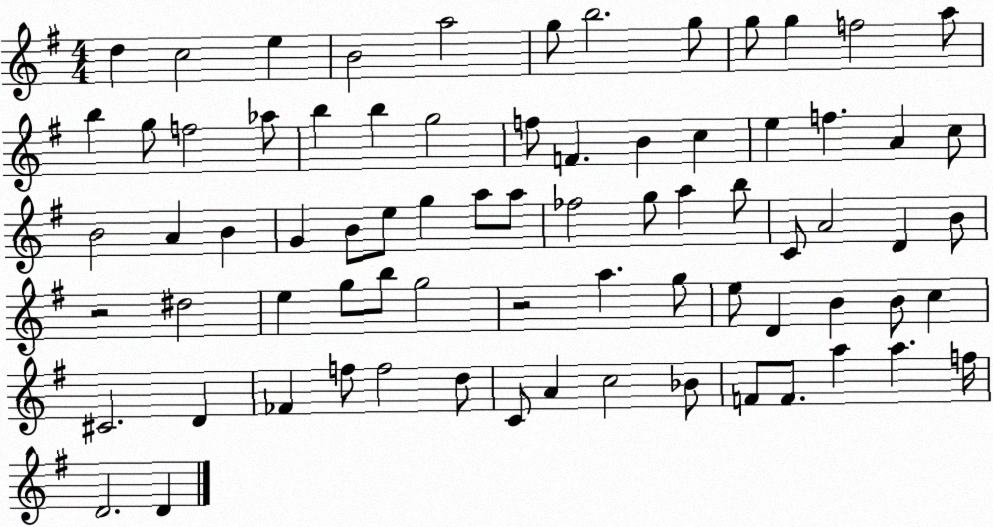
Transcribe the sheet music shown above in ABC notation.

X:1
T:
M:4/4
L:1/8
K:G
d2 c4 e2 | B4 a4 | g b6 g | g g2 =f4 a |
b2 g =f4 _a | b2 b2 g4 | =f =F3 B2 c2 | e2 =f3 A2 c |
B4 A2 B2 | G2 B e g2 a a | _f4 g a2 b | C A4 D2 B |
z4 ^d4 | e2 g b g4 | z4 a3 g | e D2 B2 B c2 |
^C6 D2 | _F2 =f =f4 d | C A2 c4 _B | =F =F3/2 a2 a3 =f/2 |
D6 D2 |]